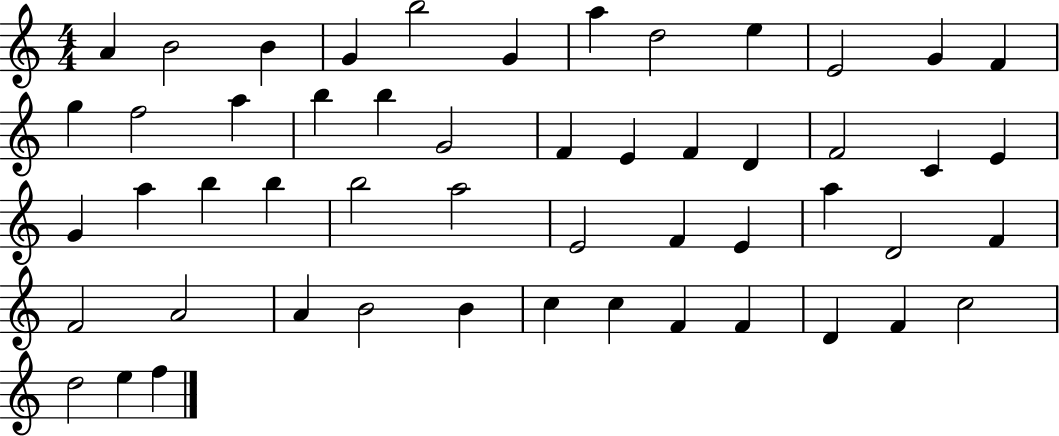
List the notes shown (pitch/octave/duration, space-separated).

A4/q B4/h B4/q G4/q B5/h G4/q A5/q D5/h E5/q E4/h G4/q F4/q G5/q F5/h A5/q B5/q B5/q G4/h F4/q E4/q F4/q D4/q F4/h C4/q E4/q G4/q A5/q B5/q B5/q B5/h A5/h E4/h F4/q E4/q A5/q D4/h F4/q F4/h A4/h A4/q B4/h B4/q C5/q C5/q F4/q F4/q D4/q F4/q C5/h D5/h E5/q F5/q